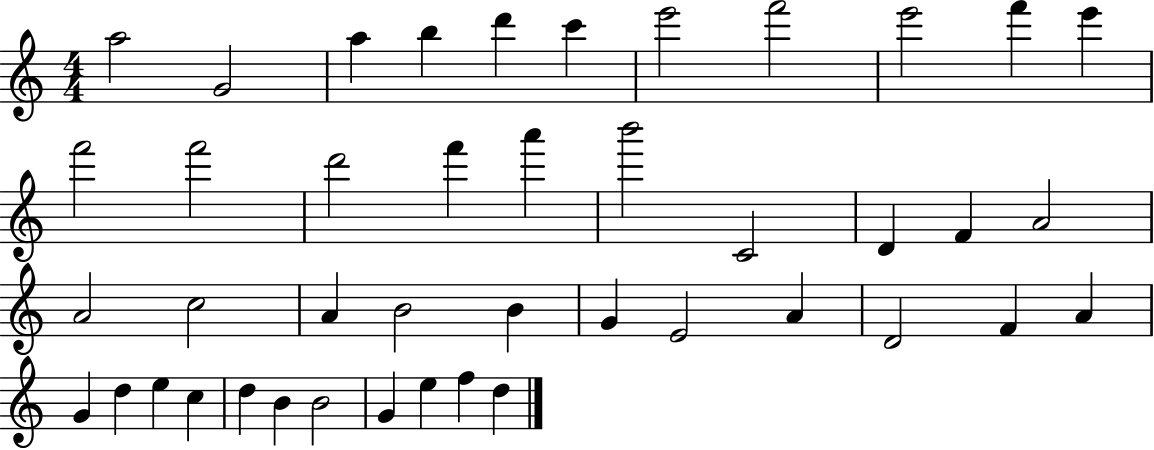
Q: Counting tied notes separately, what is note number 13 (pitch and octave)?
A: F6